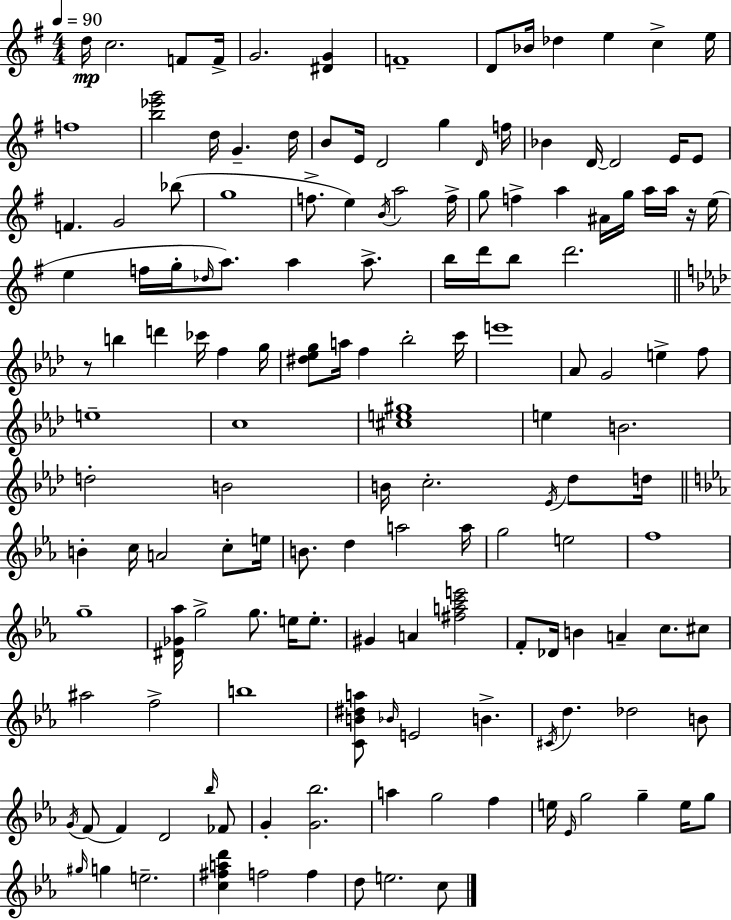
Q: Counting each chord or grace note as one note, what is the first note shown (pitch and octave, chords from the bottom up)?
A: D5